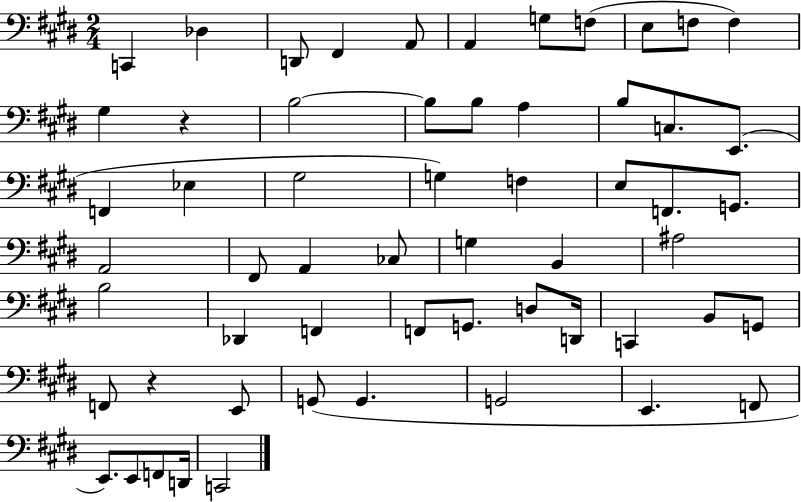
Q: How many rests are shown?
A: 2